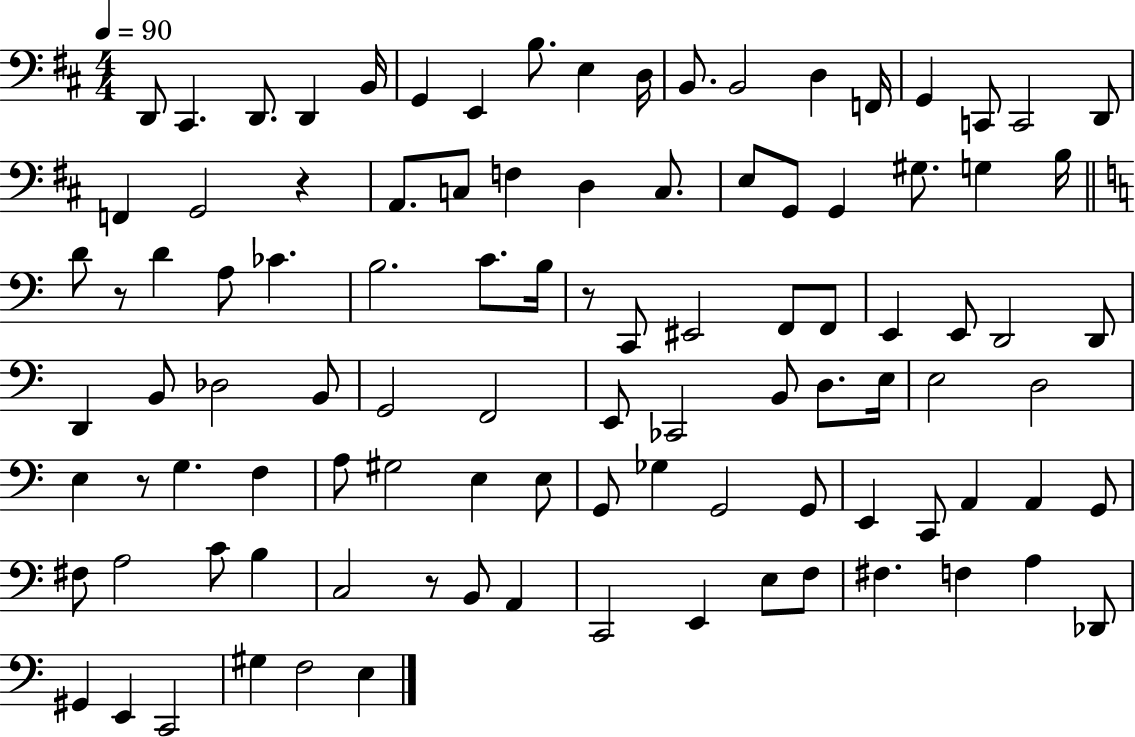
D2/e C#2/q. D2/e. D2/q B2/s G2/q E2/q B3/e. E3/q D3/s B2/e. B2/h D3/q F2/s G2/q C2/e C2/h D2/e F2/q G2/h R/q A2/e. C3/e F3/q D3/q C3/e. E3/e G2/e G2/q G#3/e. G3/q B3/s D4/e R/e D4/q A3/e Cb4/q. B3/h. C4/e. B3/s R/e C2/e E#2/h F2/e F2/e E2/q E2/e D2/h D2/e D2/q B2/e Db3/h B2/e G2/h F2/h E2/e Cb2/h B2/e D3/e. E3/s E3/h D3/h E3/q R/e G3/q. F3/q A3/e G#3/h E3/q E3/e G2/e Gb3/q G2/h G2/e E2/q C2/e A2/q A2/q G2/e F#3/e A3/h C4/e B3/q C3/h R/e B2/e A2/q C2/h E2/q E3/e F3/e F#3/q. F3/q A3/q Db2/e G#2/q E2/q C2/h G#3/q F3/h E3/q